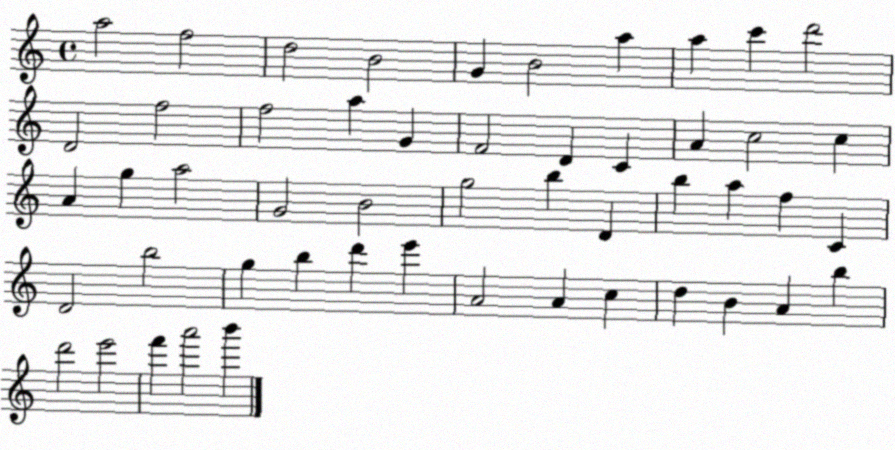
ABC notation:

X:1
T:
M:C
L:1/8
K:C
a4 f4 | d4 B4 | G2 B4 a2 | a2 c'2 d'4 |
D4 f4 | f4 a2 G2 | F4 D2 C2 | A2 c4 c2 |
A2 g2 a4 | G4 B4 | g4 b2 D2 | b2 a2 f2 C2 |
D4 b4 | g2 b2 d'2 e'2 | A4 A2 c2 | d2 B2 A2 b2 |
d'4 e'4 | f'2 a'4 b'2 |]